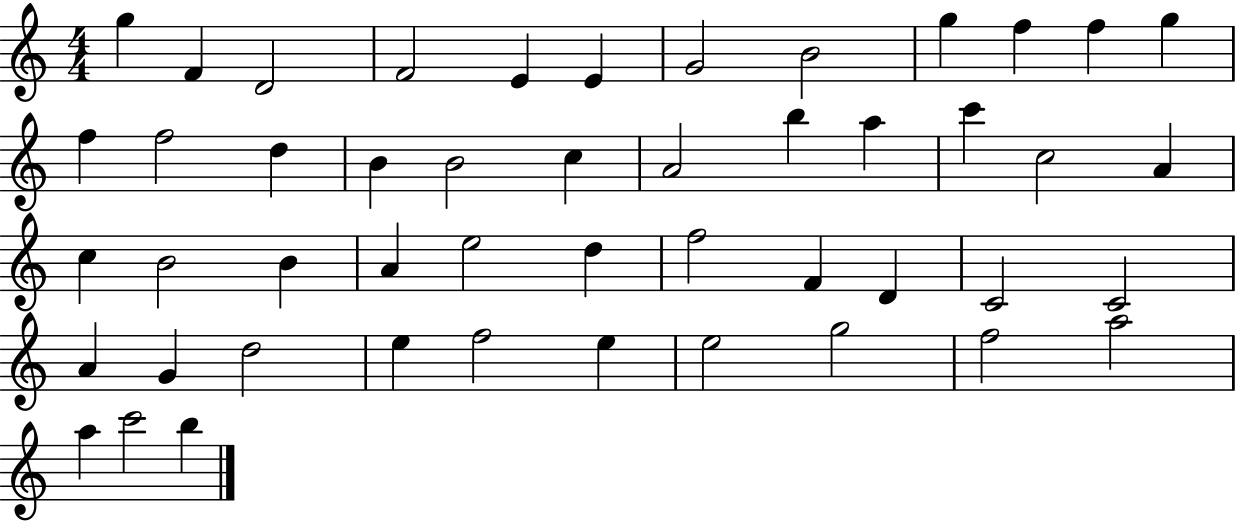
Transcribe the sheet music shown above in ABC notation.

X:1
T:
M:4/4
L:1/8
K:C
g2 F2 D4 | F4 E2 E2 | G4 B4 | g2 f2 f2 g2 |
f2 f4 d2 | B2 B4 c2 | A4 b2 a2 | c'2 c4 A2 |
c2 B4 B2 | A2 e4 d2 | f4 F2 D2 | C4 C4 |
A2 G2 d4 | e2 f4 e2 | e4 g4 | f4 a4 |
a2 c'4 b2 |]